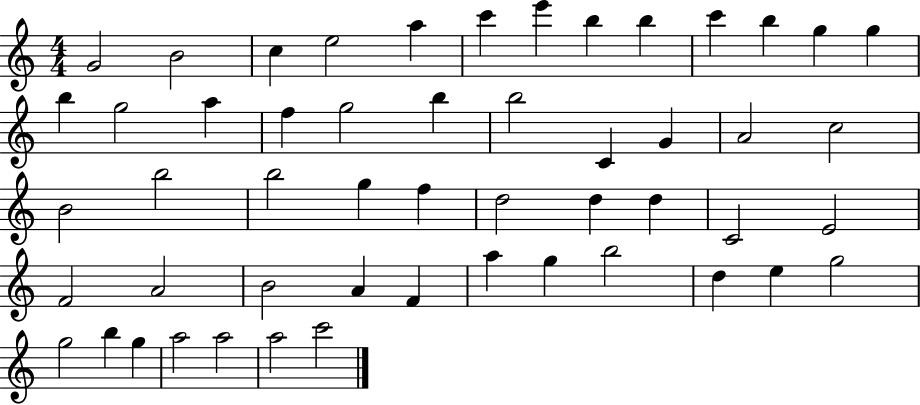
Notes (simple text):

G4/h B4/h C5/q E5/h A5/q C6/q E6/q B5/q B5/q C6/q B5/q G5/q G5/q B5/q G5/h A5/q F5/q G5/h B5/q B5/h C4/q G4/q A4/h C5/h B4/h B5/h B5/h G5/q F5/q D5/h D5/q D5/q C4/h E4/h F4/h A4/h B4/h A4/q F4/q A5/q G5/q B5/h D5/q E5/q G5/h G5/h B5/q G5/q A5/h A5/h A5/h C6/h